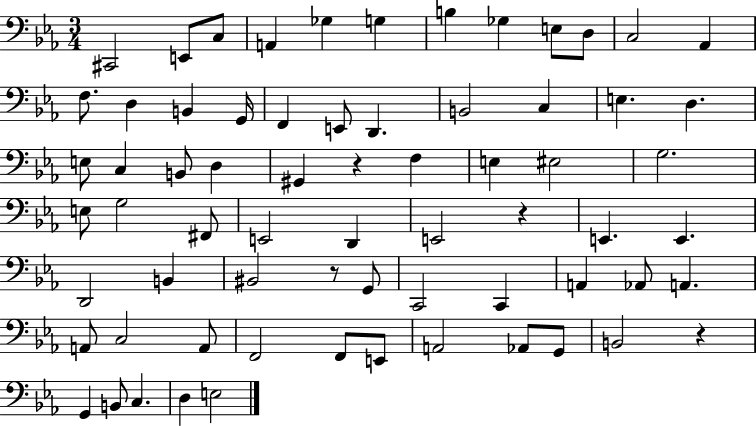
{
  \clef bass
  \numericTimeSignature
  \time 3/4
  \key ees \major
  cis,2 e,8 c8 | a,4 ges4 g4 | b4 ges4 e8 d8 | c2 aes,4 | \break f8. d4 b,4 g,16 | f,4 e,8 d,4. | b,2 c4 | e4. d4. | \break e8 c4 b,8 d4 | gis,4 r4 f4 | e4 eis2 | g2. | \break e8 g2 fis,8 | e,2 d,4 | e,2 r4 | e,4. e,4. | \break d,2 b,4 | bis,2 r8 g,8 | c,2 c,4 | a,4 aes,8 a,4. | \break a,8 c2 a,8 | f,2 f,8 e,8 | a,2 aes,8 g,8 | b,2 r4 | \break g,4 b,8 c4. | d4 e2 | \bar "|."
}